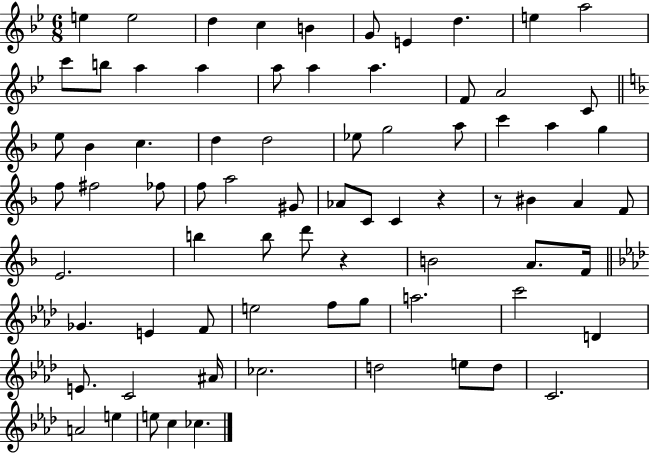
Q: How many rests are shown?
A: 3